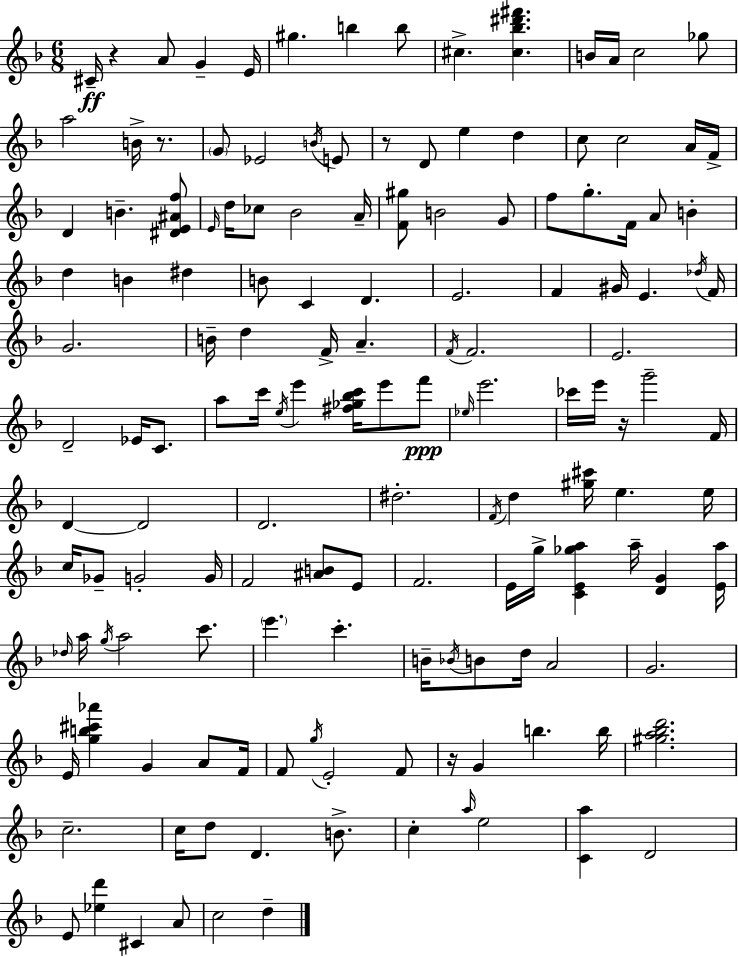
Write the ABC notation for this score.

X:1
T:
M:6/8
L:1/8
K:Dm
!ff!!tenuto!^C/2 z2 A !tenuto!G2 E/2 | ^g3 =b2 =b | !accent!^c3 [^cb^d'^f']3 | =B/2 A/2 c4 _g |
a4 !accent!=B/2 z3/2 | G _E4 {/=B/2} =E | z D e2 d2 | c c4 A/2 !accent!F/2 |
D2 !tenuto!=B3 [^DE^Af] | {E/2} d/2 _c B4 !tenuto!A/2 | [F^g] =B4 =G | f .g3/2 F/2 A .=B2 |
d2 =B2 ^d2 | =B C2 D3 | E6 | F2 ^G/2 E3 {/_d/2} F/2 |
G6 | !tenuto!=B/2 d2 !accent!F/2 !tenuto!A3 | {/F/2} F6 | E6 |
!tenuto!D4 _E/2 C3/2 | a c'/2 {/e/2} e'2 [^f_gbc']/2 e' !ppp!=f' | {_e/2} =e'6 | _c'/2 e'/2 z/2 !tenuto!g'4 F/2 |
D2- D4 | D6 | .^d6 | {/F/2} d2 [^g^c']/2 e3 e/2 |
c/2 !tenuto!_G .=G4 =G/2 | F4 [^A=B] E | F6 | E/2 !accent!g/2 [CE_ga]2 !tenuto!a/2 [D=G]2 [Ea]/2 |
{_d/2} a/2 {/g/2} a4 c'3/2 | e'3 .c'3 | !tenuto!=B/2 {/_B/2} =B d/2 A4 | G6 |
E/2 [g=b^c'_a']2 G2 =A F/2 | F {/g/2} .E4 F | z/2 G2 =b3 =b/2 | [^gabd']6 |
!tenuto!c6 | c/2 d D3 !accent!=B3/2 | .c2 {a/2} e4 | [Ca]2 D4 |
E [_ed']2 ^C2 A | c4 !tenuto!d2 |]